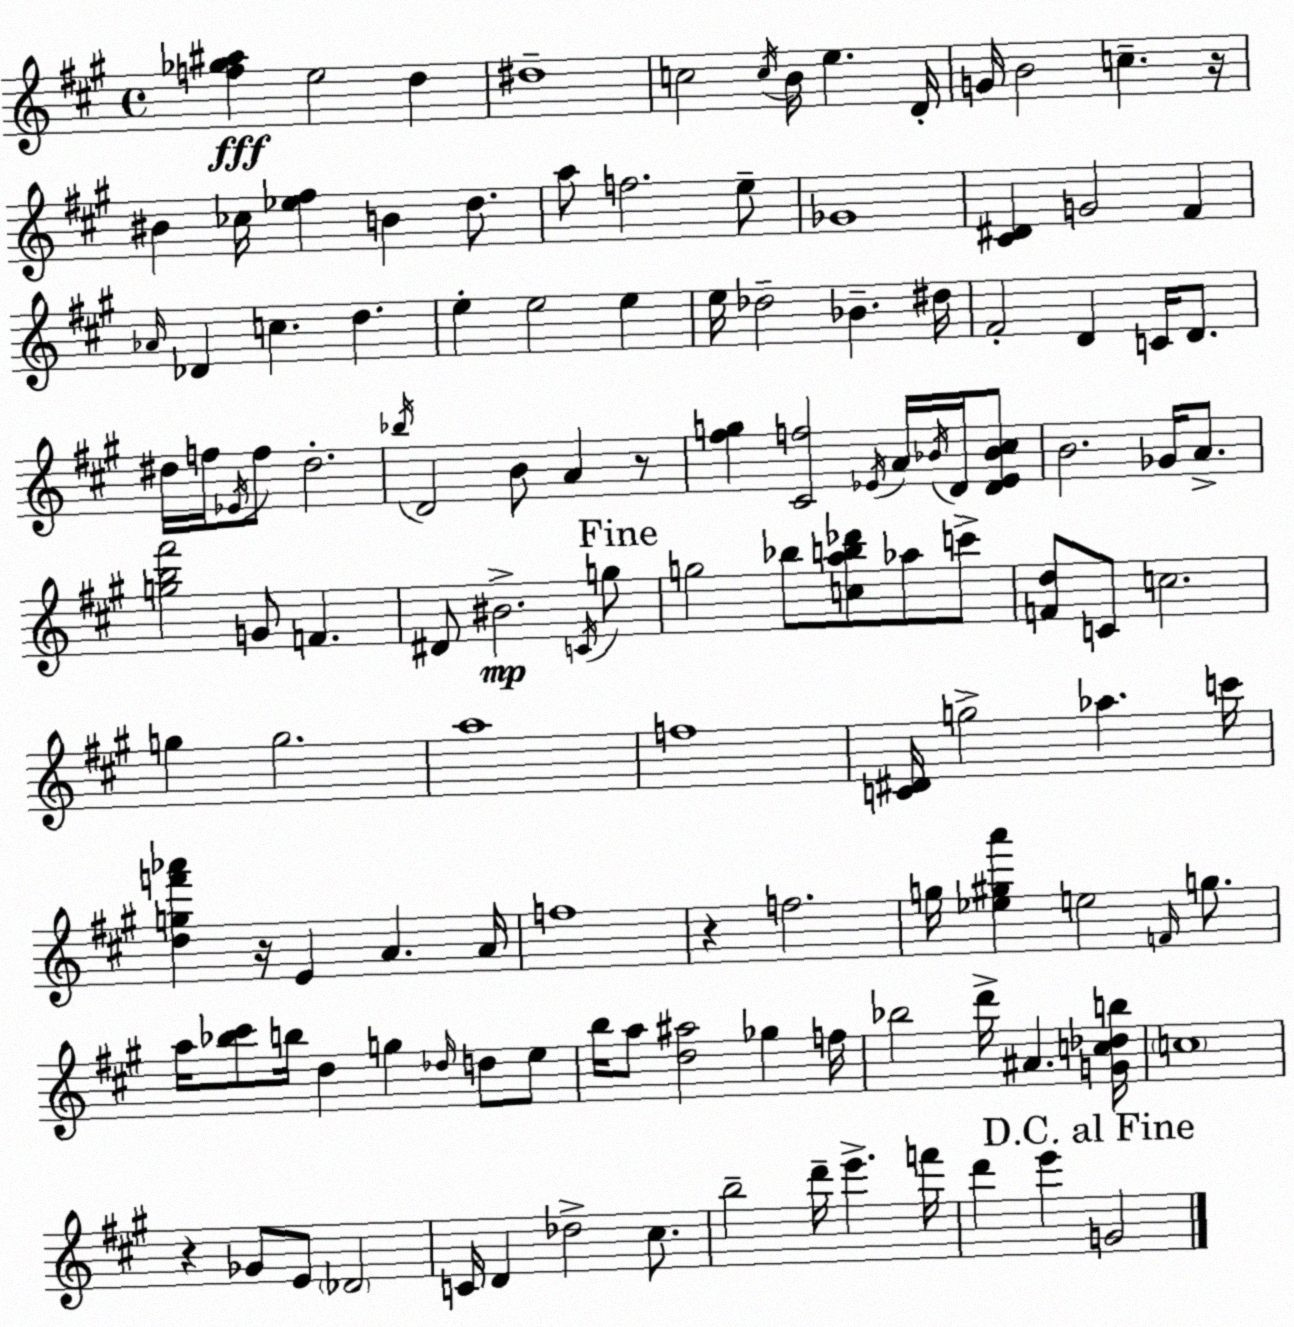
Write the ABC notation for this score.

X:1
T:
M:C
L:1/8
K:A
!fff![=f_g^a]2 e4 d2 | !tenuto!^d8 | =c4 {/=c/2} B/2 e3 .D/2 | =G/2 B4 !tenuto!=c3 z/2 |
^B2 _c/2 [_ef]2 =B2 d3/2 | a =f6 !tenuto!e | _G8 | [C^D]2 =G4 F2 |
{_A/2} _D2 =c3 =d3 | .e2 e4 e2 | e/2 !tenuto!_d4 !tenuto!_B3 ^d/2 | .F4 D2 =C/2 D3/2 |
^d/2 =f/2 {/_E/2} =f .^d6 | {/_b/2} D4 =B A2 z | [f=g]2 [C=f]4 {/_E/2} A/2 {/_B/2} D/2 [D_E_Bc] | B6 _G/2 !accent!A3/2 |
[=gbf']4 =G =F3 | ^D !mp!!accent!^B6 {/=C/2} =g "^Fine"| =g4 _b [=ca=b_d'] _a !accent!=c' | [=Fd] =C =c6 |
=g2 =g6 | a8 | =f8 | [=C^D]/2 !accent!=g4 _a3 =c'/2 |
[d=g=f'_a']2 z/2 E2 =A3 =A/2 | =f8 | z2 =f6 | =g/2 [_e^ga']2 =e4 {=F/2} =g3/2 |
a/2 [_bc'] =b/2 d2 =g2 {_d/2} =d e | b/2 a [d^a]4 _g2 =f/2 | _b4 !accent!d'/2 ^A3 [=G=c_d=b]/2 | =c8 |
z2 _G E _D4 | =C/2 D2 !accent!_d4 ^c3/2 | !tenuto!b4 !tenuto!d'/2 !accent!e'3 =f'/2 | d'2 e'2 =G4 "^D.C. al Fine"|]